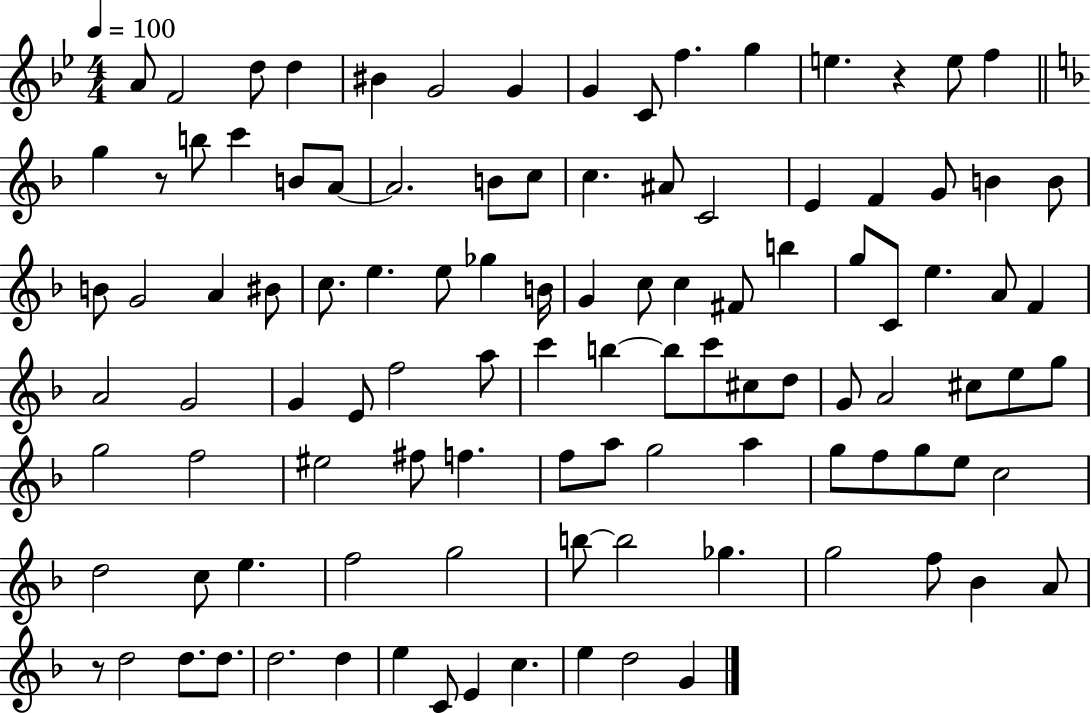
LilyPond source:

{
  \clef treble
  \numericTimeSignature
  \time 4/4
  \key bes \major
  \tempo 4 = 100
  a'8 f'2 d''8 d''4 | bis'4 g'2 g'4 | g'4 c'8 f''4. g''4 | e''4. r4 e''8 f''4 | \break \bar "||" \break \key f \major g''4 r8 b''8 c'''4 b'8 a'8~ | a'2. b'8 c''8 | c''4. ais'8 c'2 | e'4 f'4 g'8 b'4 b'8 | \break b'8 g'2 a'4 bis'8 | c''8. e''4. e''8 ges''4 b'16 | g'4 c''8 c''4 fis'8 b''4 | g''8 c'8 e''4. a'8 f'4 | \break a'2 g'2 | g'4 e'8 f''2 a''8 | c'''4 b''4~ b''8 c'''8 cis''8 d''8 | g'8 a'2 cis''8 e''8 g''8 | \break g''2 f''2 | eis''2 fis''8 f''4. | f''8 a''8 g''2 a''4 | g''8 f''8 g''8 e''8 c''2 | \break d''2 c''8 e''4. | f''2 g''2 | b''8~ b''2 ges''4. | g''2 f''8 bes'4 a'8 | \break r8 d''2 d''8. d''8. | d''2. d''4 | e''4 c'8 e'4 c''4. | e''4 d''2 g'4 | \break \bar "|."
}